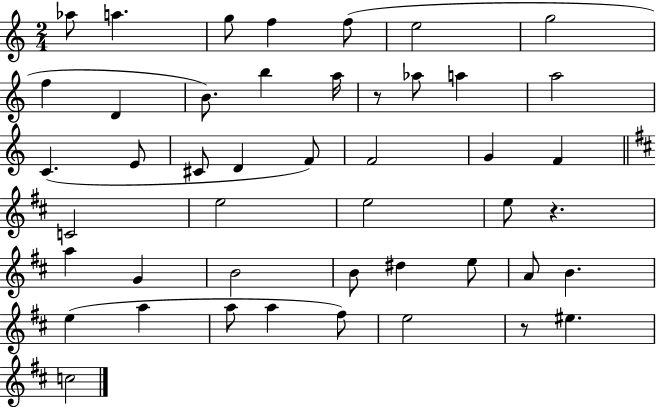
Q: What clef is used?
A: treble